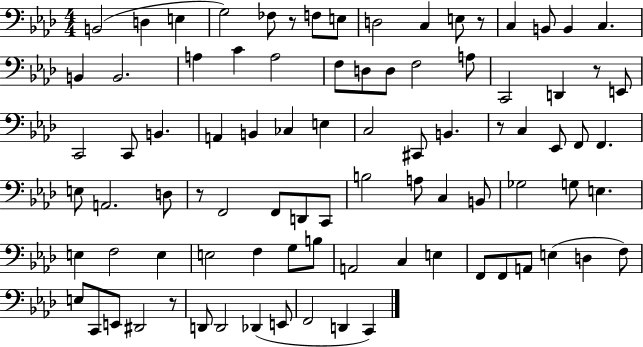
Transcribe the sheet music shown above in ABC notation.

X:1
T:
M:4/4
L:1/8
K:Ab clef=bass
(=B,,4 =D,2 =E,2 | G,4) _F, z =F, =E, | =D,4 C,2 =E, z | C,2 =B,, =B,,2 C,3 |
=B,,2 =B,,6 | =A,2 C2 =A,4 | F, =D, =D, F,4 =A, | C,,4 =D,,2 z =E,, |
C,,4 C,, =B,,3 | =A,,2 =B,,2 _C,2 =E,2 | C,4 ^C,, =B,,3 | z C,2 E,, F,, F,,3 |
=E, =A,,6 =D, | z F,,4 F,, =D,, C,, | =B,4 =A, C,2 =B,, | _G,4 =G, =E,3 |
=E,2 F,4 =E,2 | =E,4 F,2 G, =B, | =A,,4 C,2 =E,2 | F,, F,, =A,, (=E,2 =D,2 F,) |
=E, C,, =E,, ^D,,4 z | =D,, =D,,4 (_D,,2 =E,, | F,,4 =D,,2 C,,2) |]